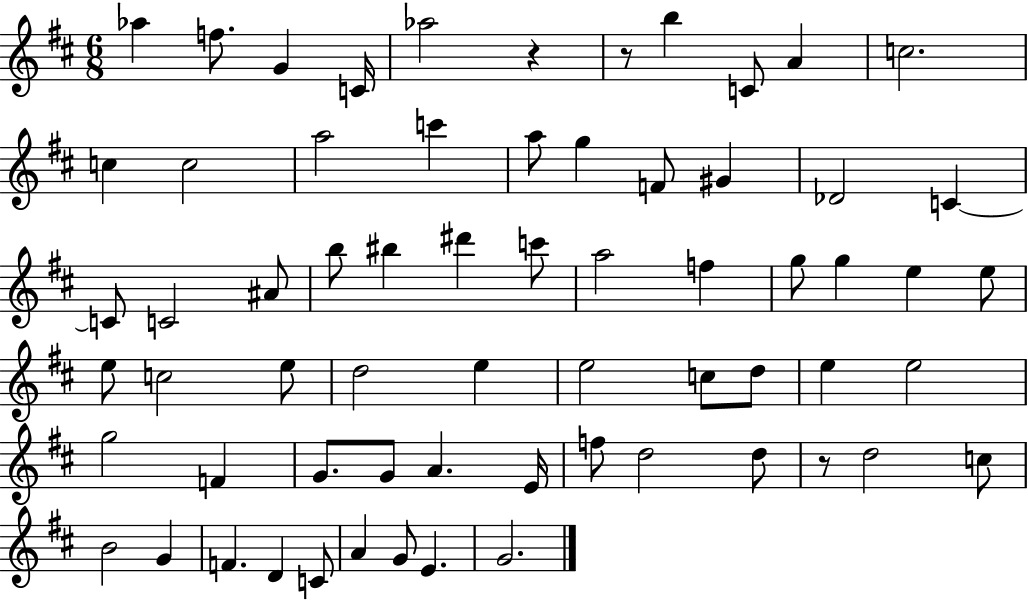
X:1
T:
M:6/8
L:1/8
K:D
_a2 =f3/2 G2 =C/2 | _a4 z2 | z b2 =C A2 | =c6 |
=c2 =c4 | a4 =c'2 | a g2 =F ^G2 | _D4 =C2- |
=C =C4 ^A | b ^b2 ^d'2 =c' | a4 =f2 | g g2 e2 e |
e =c4 e | d4 e2 | e4 =c d | e2 e4 |
g4 =F2 | G3/2 G A3 E/2 | =f d4 d | z d4 =c |
B4 G2 | =F3 D2 =C | A2 G E3 | G6 |]